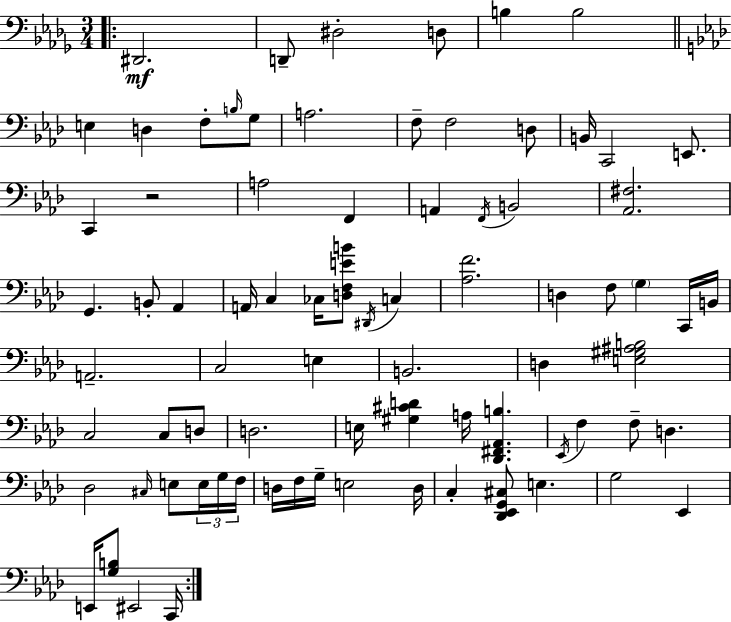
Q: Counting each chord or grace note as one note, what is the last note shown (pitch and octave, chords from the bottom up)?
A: C2